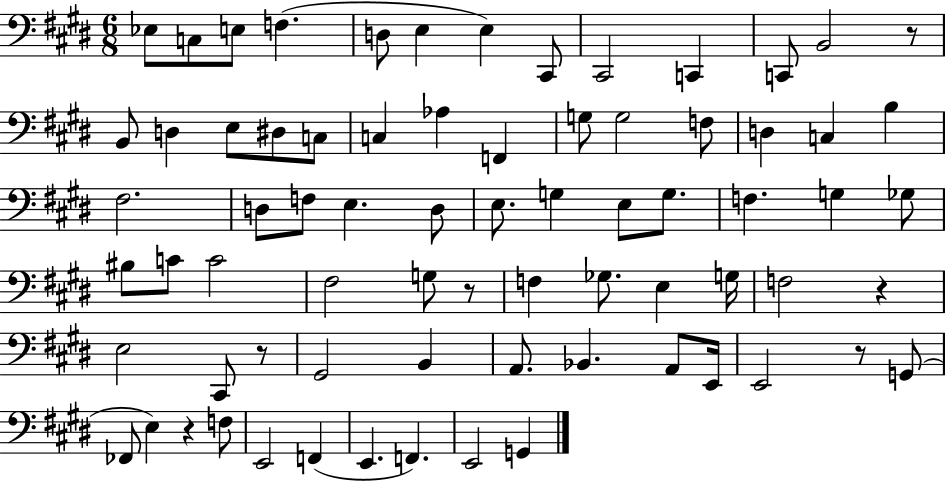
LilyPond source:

{
  \clef bass
  \numericTimeSignature
  \time 6/8
  \key e \major
  ees8 c8 e8 f4.( | d8 e4 e4) cis,8 | cis,2 c,4 | c,8 b,2 r8 | \break b,8 d4 e8 dis8 c8 | c4 aes4 f,4 | g8 g2 f8 | d4 c4 b4 | \break fis2. | d8 f8 e4. d8 | e8. g4 e8 g8. | f4. g4 ges8 | \break bis8 c'8 c'2 | fis2 g8 r8 | f4 ges8. e4 g16 | f2 r4 | \break e2 cis,8 r8 | gis,2 b,4 | a,8. bes,4. a,8 e,16 | e,2 r8 g,8( | \break fes,8 e4) r4 f8 | e,2 f,4( | e,4. f,4.) | e,2 g,4 | \break \bar "|."
}